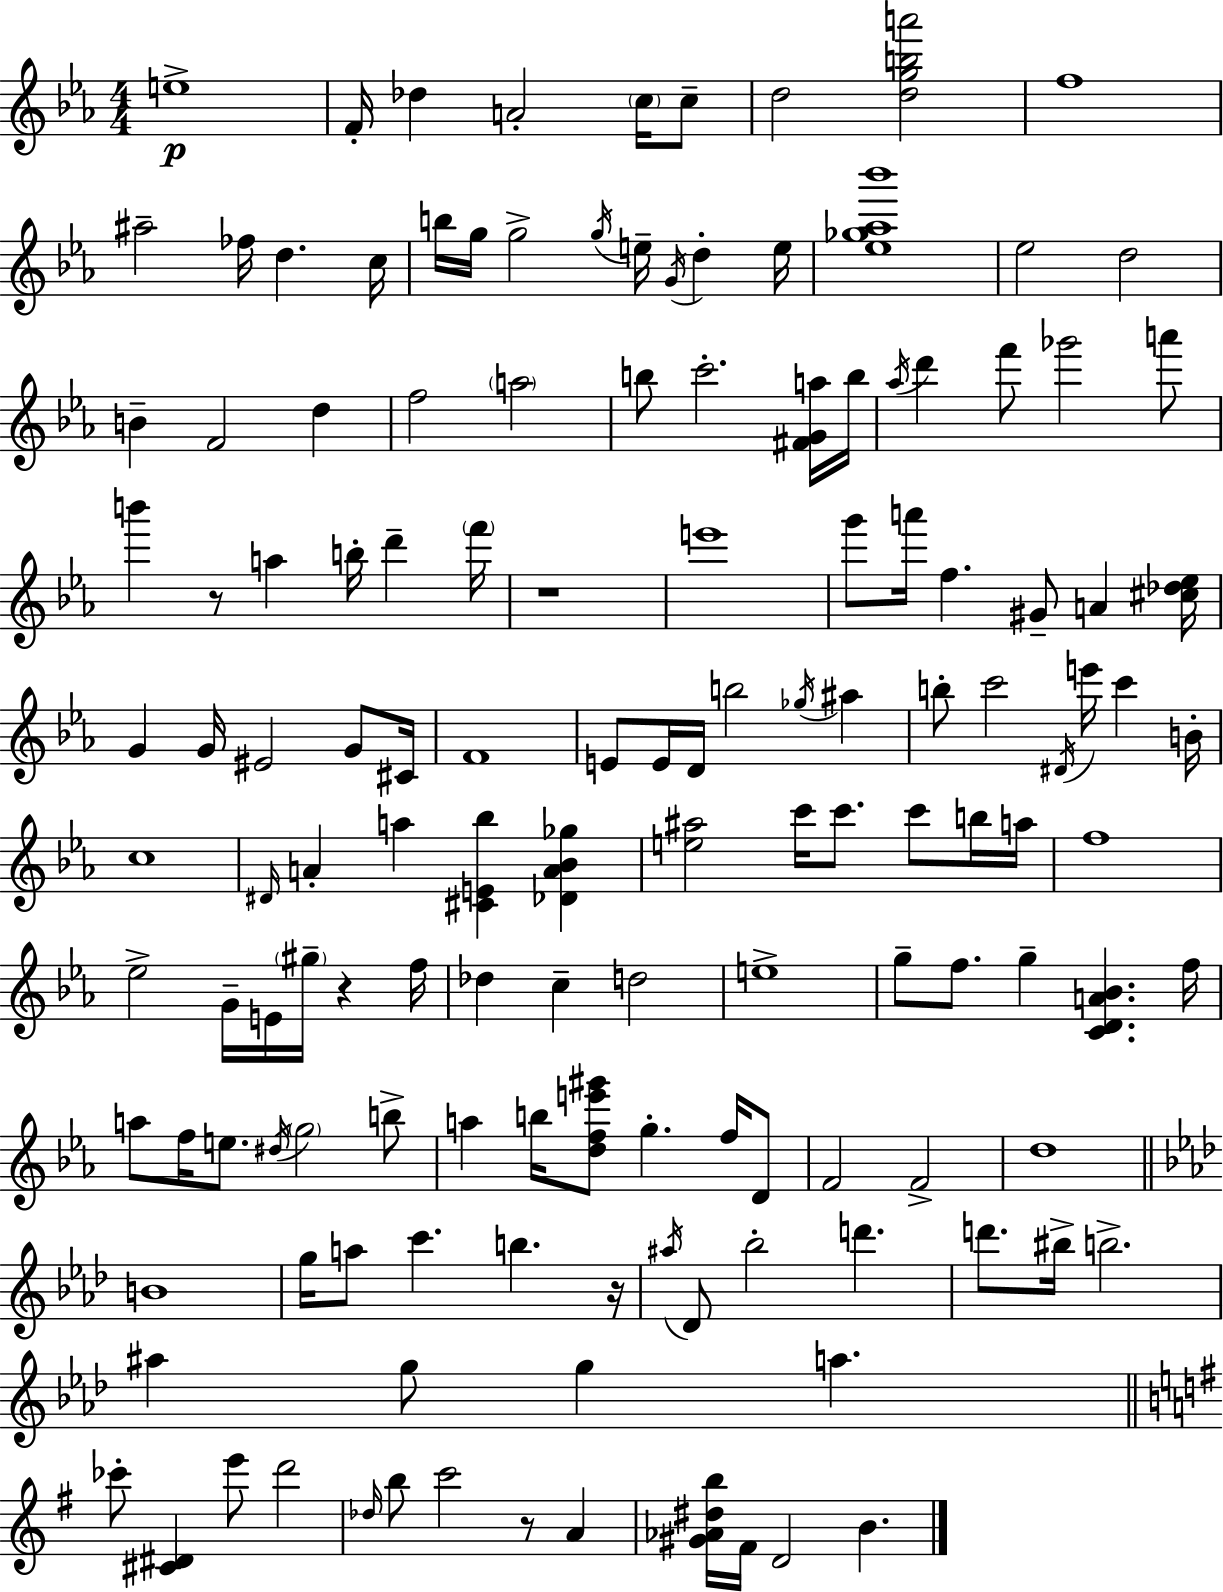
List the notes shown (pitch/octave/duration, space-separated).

E5/w F4/s Db5/q A4/h C5/s C5/e D5/h [D5,G5,B5,A6]/h F5/w A#5/h Fb5/s D5/q. C5/s B5/s G5/s G5/h {G5/s} E5/s {G4/s} D5/q E5/s [Eb5,Gb5,Ab5,Bb6]/w Eb5/h D5/h B4/q F4/h D5/q F5/h A5/h B5/e C6/h. [F#4,G4,A5]/s B5/s {Ab5/s} D6/q F6/e Gb6/h A6/e B6/q R/e A5/q B5/s D6/q F6/s R/w E6/w G6/e A6/s F5/q. G#4/e A4/q [C#5,Db5,Eb5]/s G4/q G4/s E#4/h G4/e C#4/s F4/w E4/e E4/s D4/s B5/h {Gb5/s} A#5/q B5/e C6/h {D#4/s} E6/s C6/q B4/s C5/w {D#4/s} A4/q A5/q [C#4,E4,Bb5]/q [Db4,A4,Bb4,Gb5]/q [E5,A#5]/h C6/s C6/e. C6/e B5/s A5/s F5/w Eb5/h G4/s E4/s G#5/s R/q F5/s Db5/q C5/q D5/h E5/w G5/e F5/e. G5/q [C4,D4,A4,Bb4]/q. F5/s A5/e F5/s E5/e. {D#5/s} G5/h B5/e A5/q B5/s [D5,F5,E6,G#6]/e G5/q. F5/s D4/e F4/h F4/h D5/w B4/w G5/s A5/e C6/q. B5/q. R/s {A#5/s} Db4/e Bb5/h D6/q. D6/e. B#5/s B5/h. A#5/q G5/e G5/q A5/q. Cb6/e [C#4,D#4]/q E6/e D6/h {Db5/s} B5/e C6/h R/e A4/q [G#4,Ab4,D#5,B5]/s F#4/s D4/h B4/q.